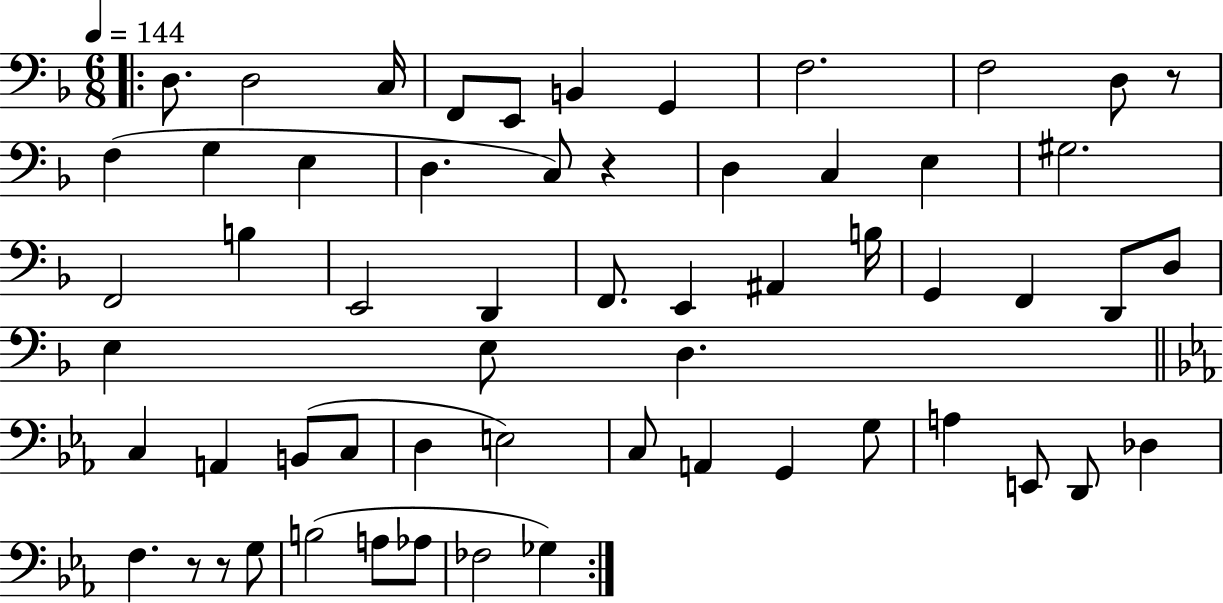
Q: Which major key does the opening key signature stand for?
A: F major